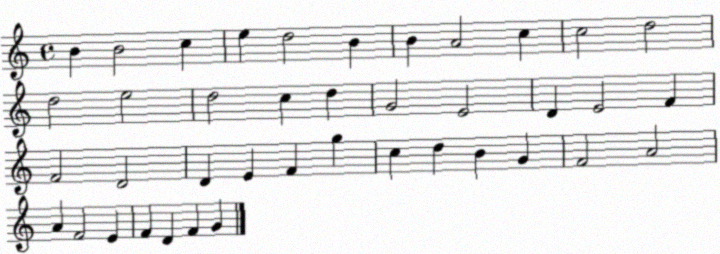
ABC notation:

X:1
T:
M:C
L:1/8
K:C
B2 B4 c2 | e2 d4 B2 | B2 A4 c2 | c4 d4 |
d4 e4 | d4 c2 d2 | G4 E4 | D2 E4 F2 |
F4 D4 | D2 E2 F2 g2 | c2 d2 B2 G2 | F4 A4 |
A2 F4 E2 | F2 D2 F2 G2 |]